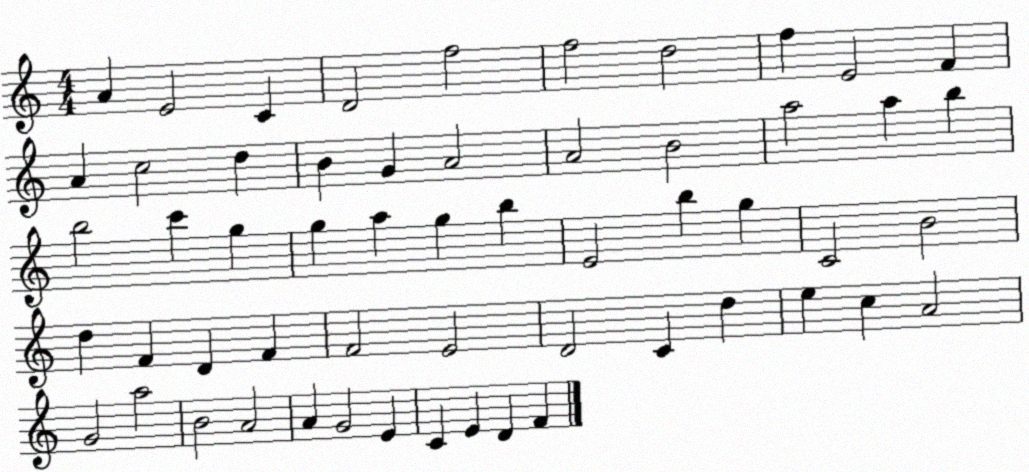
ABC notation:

X:1
T:
M:4/4
L:1/8
K:C
A2 E4 C2 | D4 f4 | f4 d4 | f2 E4 F2 |
A2 c4 d2 | B2 G2 A4 | A4 B4 | a4 a2 b2 |
b4 c'2 g2 | g2 a2 g2 b2 | E4 b2 g2 | C4 B4 |
d2 F2 D2 F2 | F4 E4 | D4 C2 d2 | e2 c2 A4 |
G4 a4 | B4 A4 | A2 G4 E2 | C2 E2 D2 F2 |]